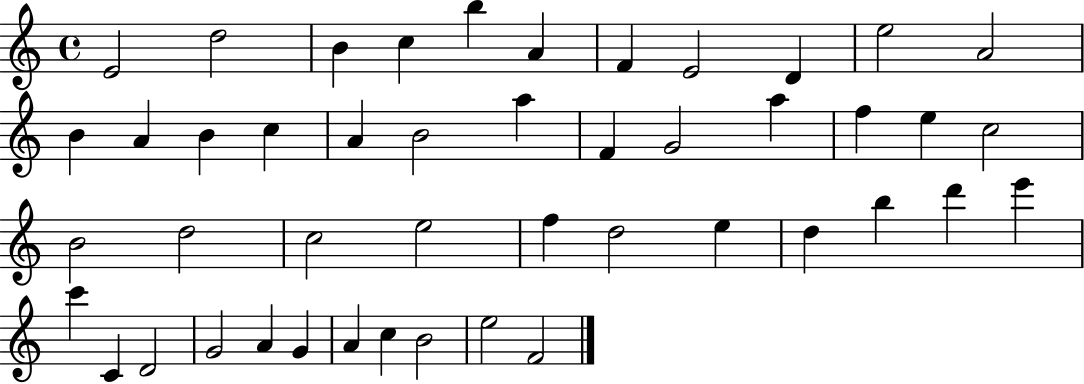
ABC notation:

X:1
T:
M:C
L:1/8
K:C
E4 d4 | B2 c2 b2 A2 | F2 E4 D2 | e4 A4 |
B2 A2 B2 c2 | A2 B4 a2 | F2 G4 a2 | f2 e2 c4 |
B4 d4 | c4 e4 | f2 d4 e2 | d2 b2 d'2 e'2 |
c'2 C2 D4 | G4 A2 G2 | A2 c2 B4 | e4 F4 |]